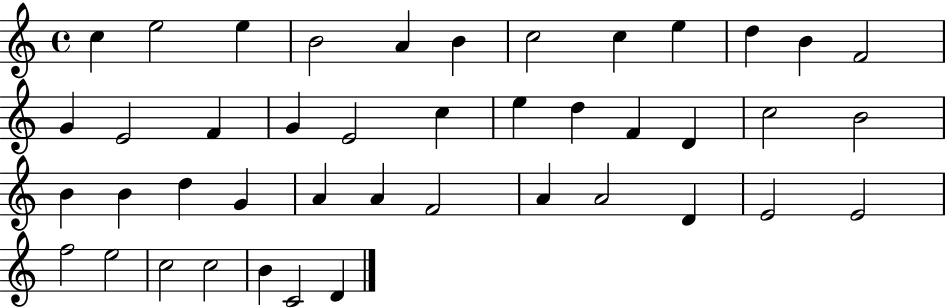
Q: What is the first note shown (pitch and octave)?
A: C5